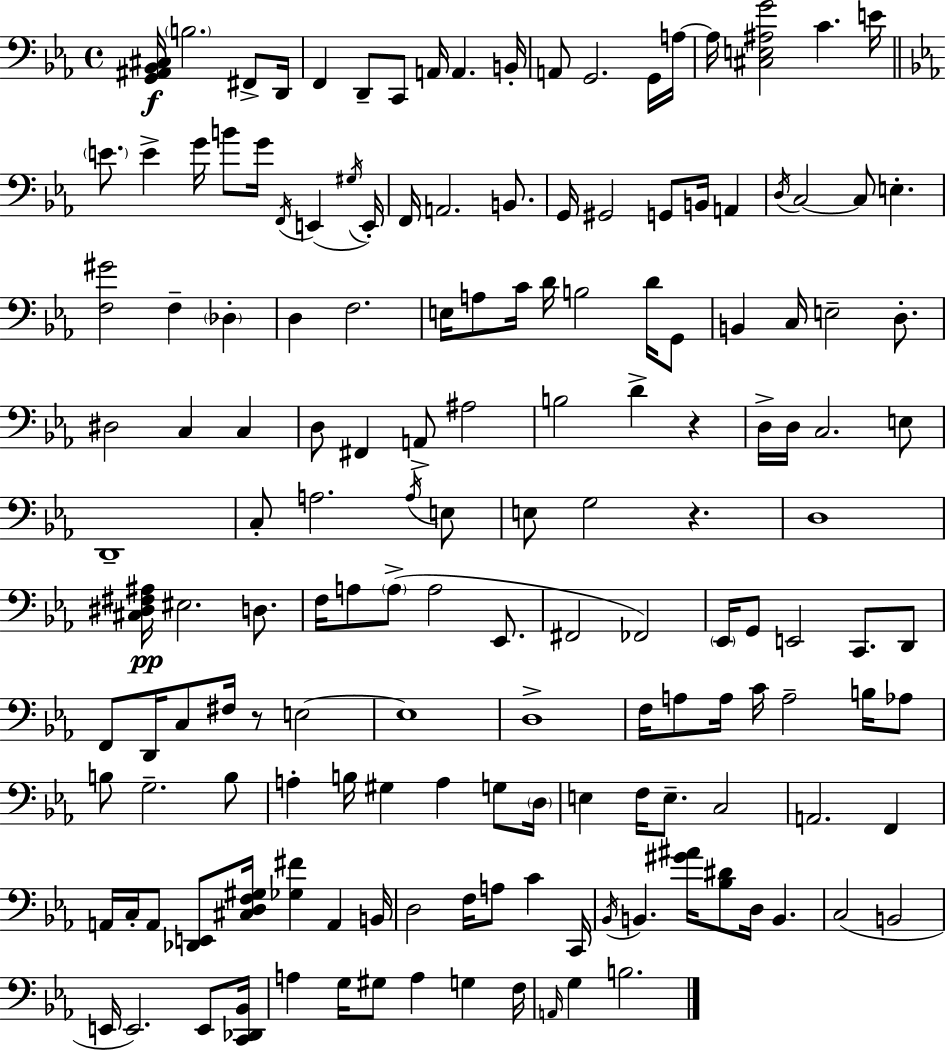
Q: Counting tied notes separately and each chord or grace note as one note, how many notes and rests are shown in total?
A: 157